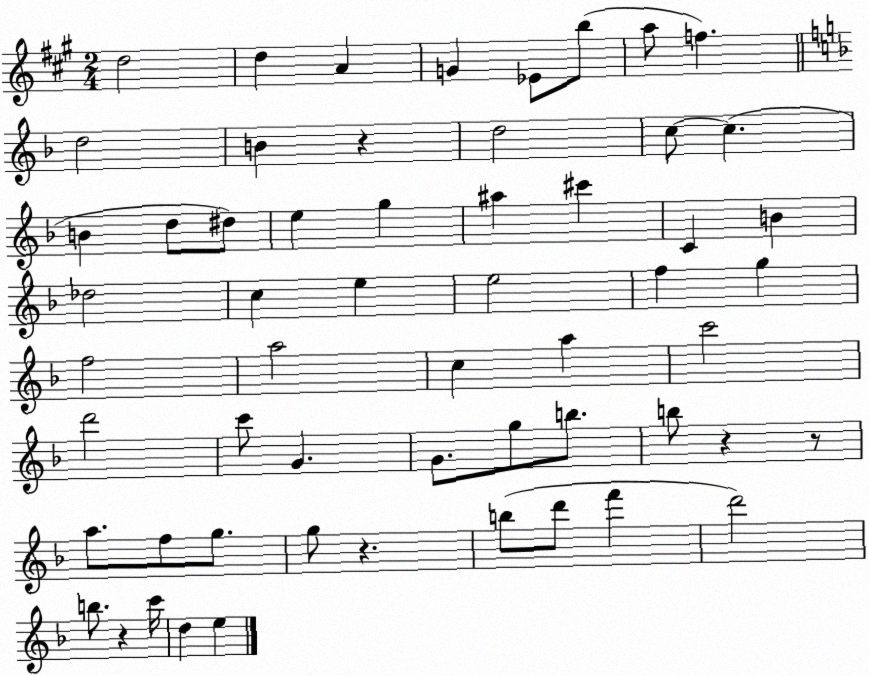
X:1
T:
M:2/4
L:1/8
K:A
d4 | d2 A2 | =G2 _E (b | a =f3) ||
K:F
d4 | =B2 z2 | d4 | c- (c3 |
=B2 d ^d) | e2 g2 | ^a2 ^c'2 | C2 =B2 |
_d4 | c2 e2 | e4 | f2 g2 |
f4 | a4 | c2 a2 | c'4 |
d'4 | c' G3 | G3/2 g =b3/2 | =b z2 z |
a3/2 f g3/2 | g z3 | (=b d' f'2 | d'4) |
=b3/2 z2 c'/2 | d2 e2 |]